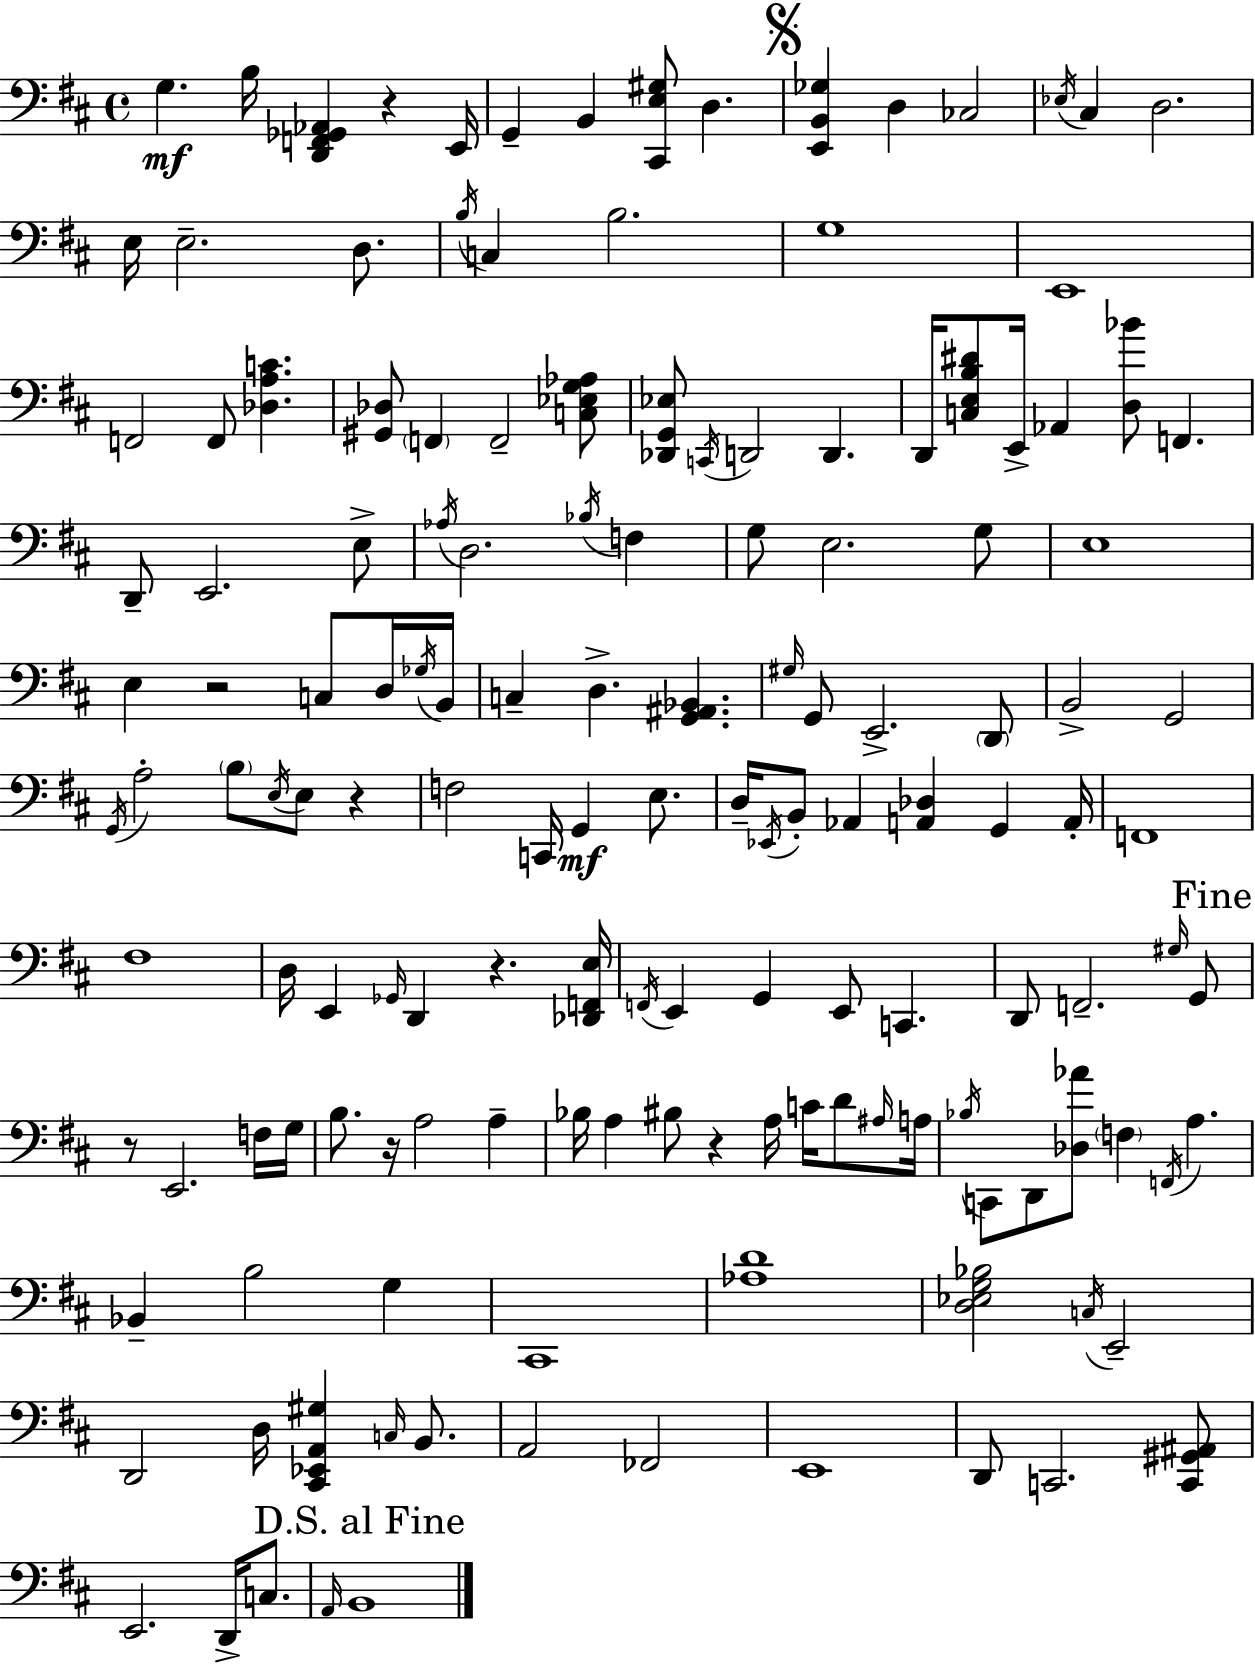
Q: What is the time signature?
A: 4/4